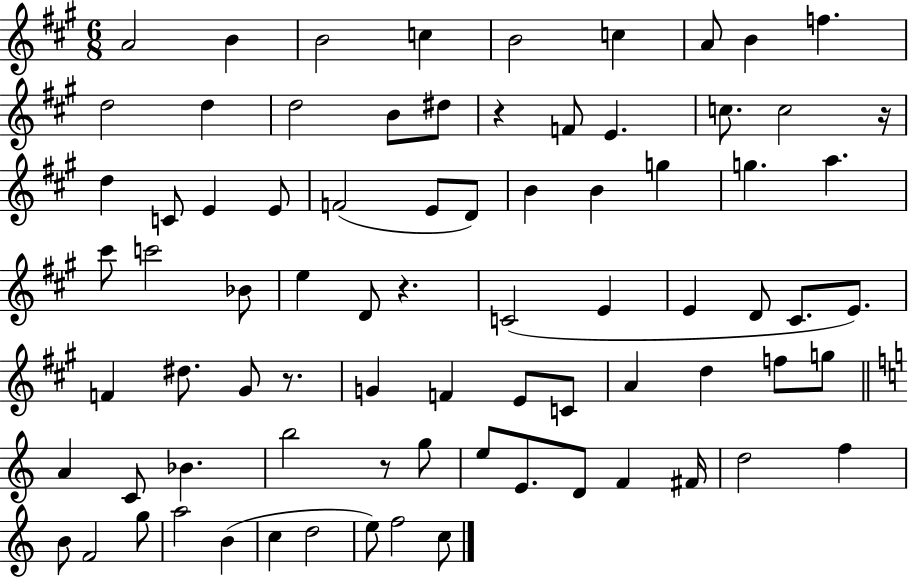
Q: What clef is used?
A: treble